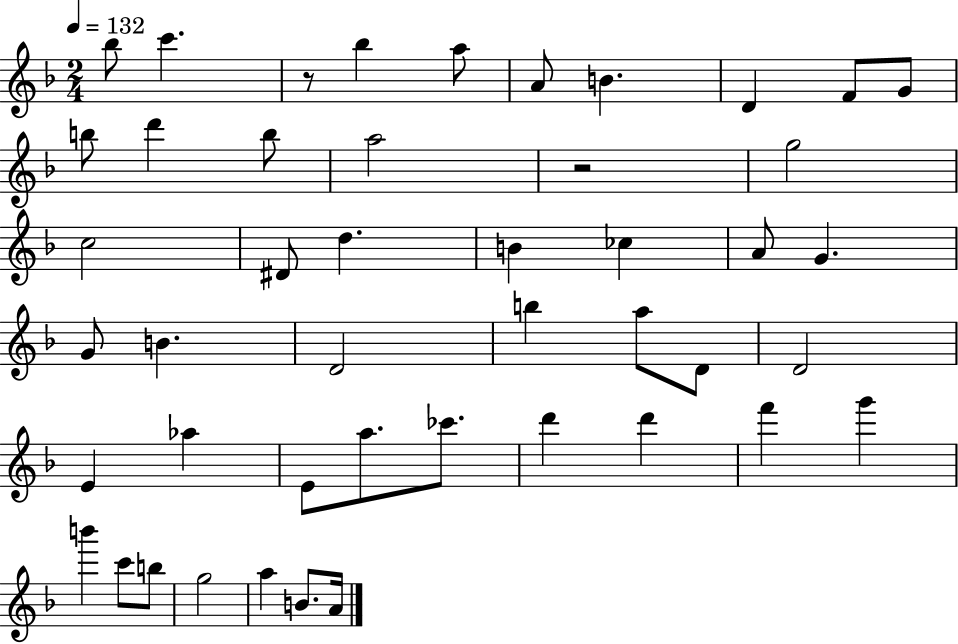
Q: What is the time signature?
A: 2/4